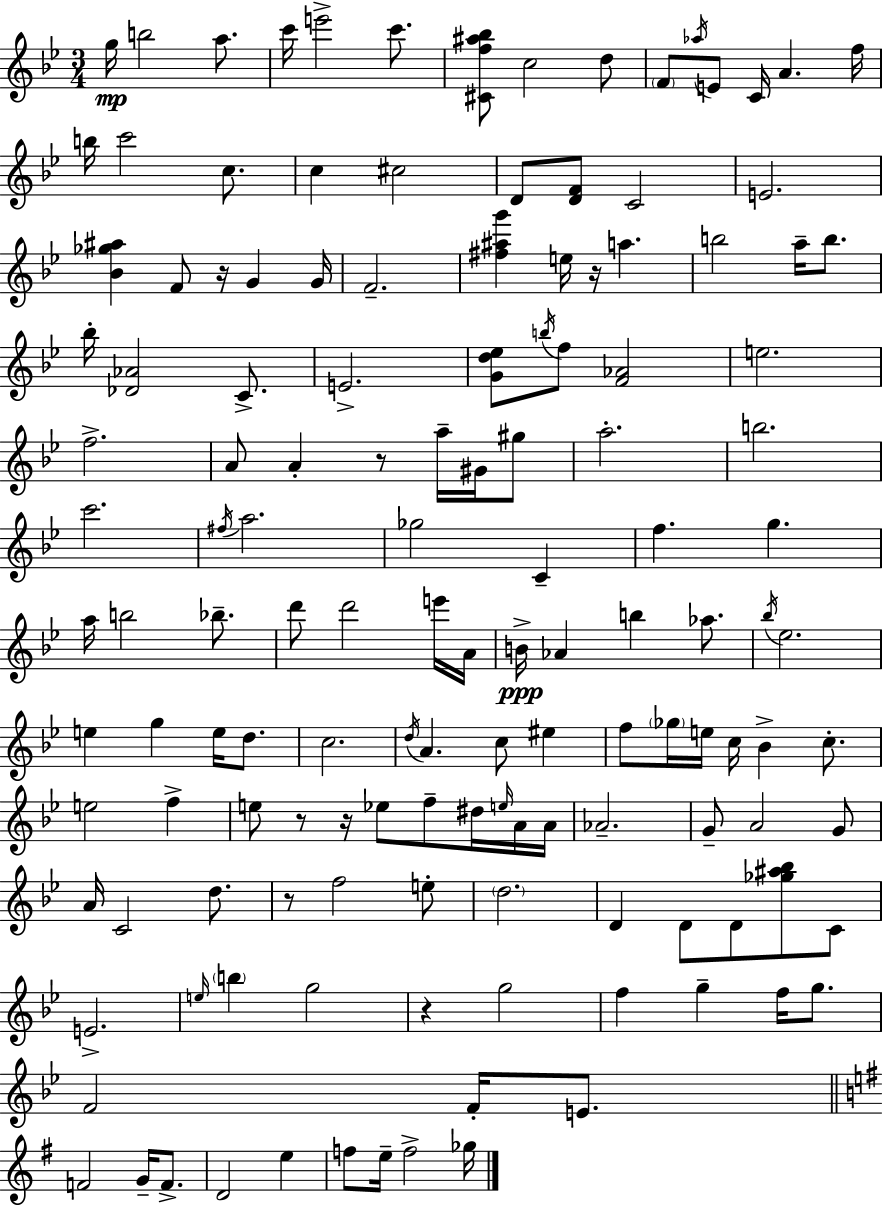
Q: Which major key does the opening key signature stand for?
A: Bb major